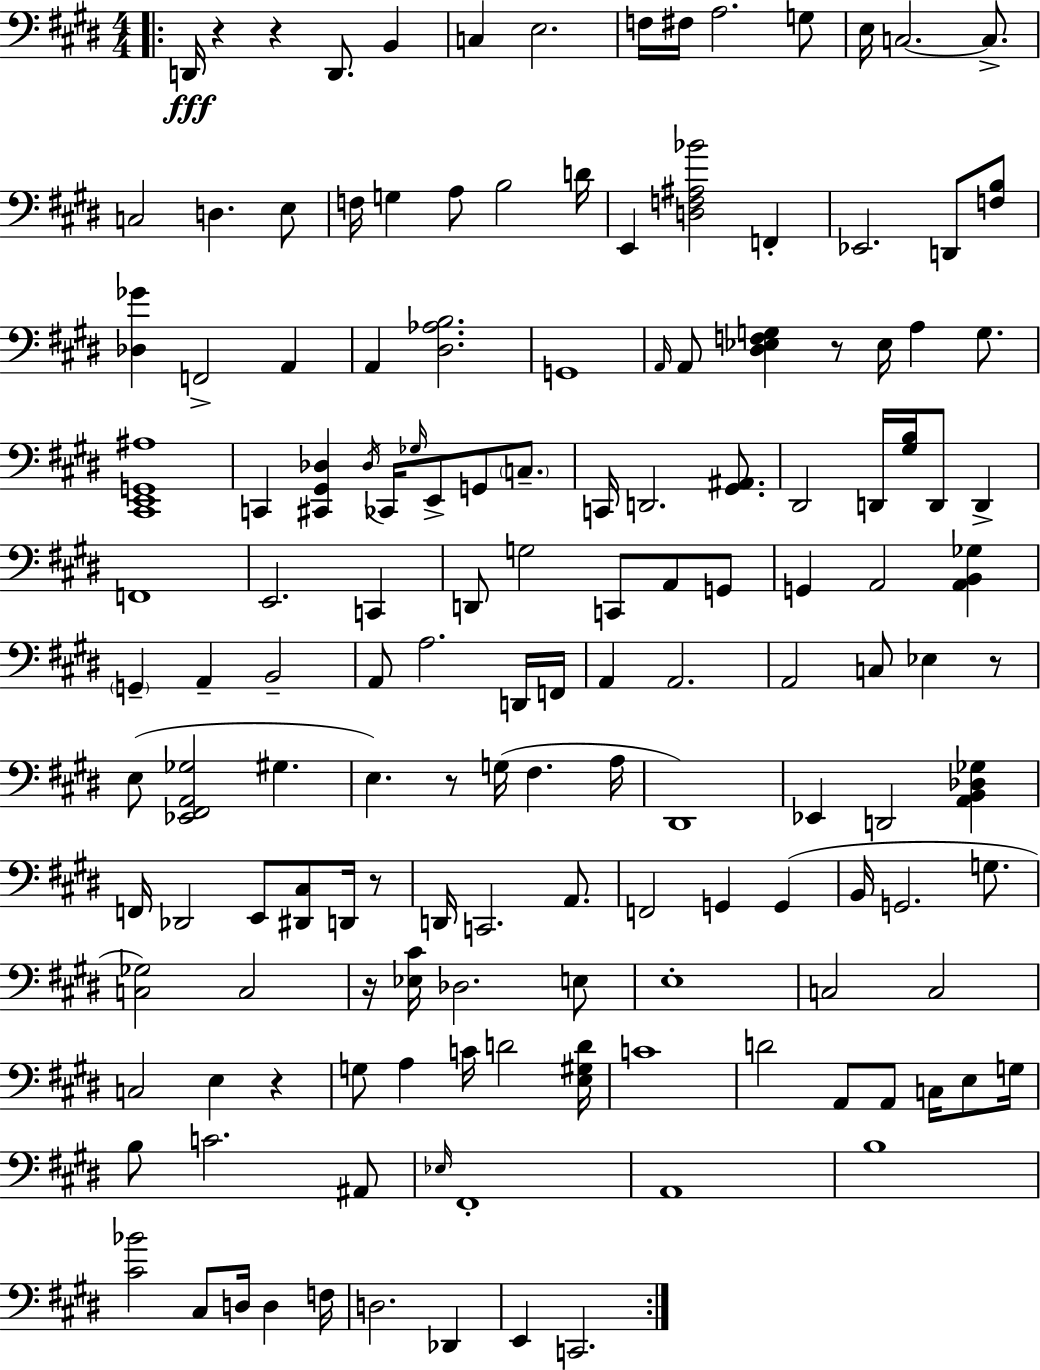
X:1
T:
M:4/4
L:1/8
K:E clef=bass
|: !fff!=D,,/2 z2 z2 =D,,3/2 B,,2 | =C,2 E,6 | =F,/2 ^F,/2 A,6 =G, | E,/2 =C,6- !accent!=C,3/2 |
=C,4 =D,3 E, | =F,/2 =G,2 A, B,4 =D/2 | E,,2 [=D,=F,^A,_B]4 .=F,,2 | _E,,6 =D,, [=F,B,] |
[_D,_G]2 !accent!=F,,4 A,,2 | A,,2 [D,_A,B,]6 | =G,,8 | {A,,/2} A,, [D,_E,=F,=G,]2 z _E,/2 A,2 =G,3/2 |
[C,,E,,=G,,^A,]8 | =C,,2 [^C,,G,,_D,]2 {/_D,/2} _C,,/2 {_G,/2} !accent!E,, =G,, !tenuto!=C,3/2 | =C,,/2 =D,,6 [G,,^A,,]3/2 | D,,4 =D,,/2 [G,B,]/2 =D,, !accent!=D,,2 |
=F,,8 | E,,6 =C,,2 | =D,, =G,4 =C,, A,, =G,, | =G,,2 A,,4 [A,,B,,_G,]2 |
!tenuto!=G,,2 !tenuto!A,,2 !tenuto!B,,4 | A,, A,6 =D,,/2 =F,,/2 | A,,2 A,,6 | A,,4 =C, _E,2 z |
(E, [_E,,F,,A,,_G,]4 ^G,3 | E,3) z (=G,/2 F,3 A,/2 | D,,8) | _E,,2 =D,,4 [A,,B,,_D,_G,]2 |
=F,,/2 _D,,4 E,, [^D,,C,] =D,,/2 z | =D,,/2 =C,,6 A,,3/2 | =F,,4 =G,,2 (=G,,2 | B,,/2 =G,,6 =G,3/2 |
[=C,_G,]4) =C,4 | z/2 [_E,C]/2 _D,6 =E, | .E,8 | =C,4 =C,4 |
=C,4 E,2 z2 | =G, A,2 =C/2 =D4 [E,^G,=D]/2 | =C8 | =D4 A,, A,, =C,/2 E, =G,/2 |
B, =C6 ^A,, | {_E,/2} .F,,8 | A,,8 | B,8 |
[C_B]4 C, =D,/2 =D,2 =F,/2 | =D,6 _D,,2 | E,,2 =C,,6 :|